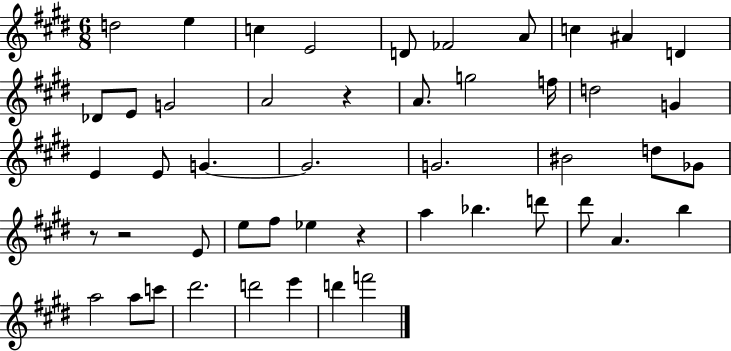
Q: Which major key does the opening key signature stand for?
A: E major